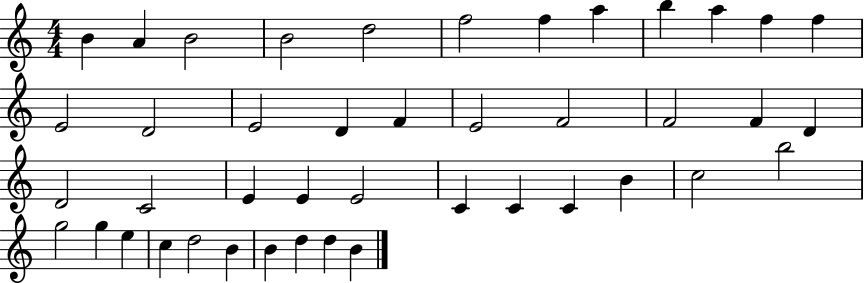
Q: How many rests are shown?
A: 0